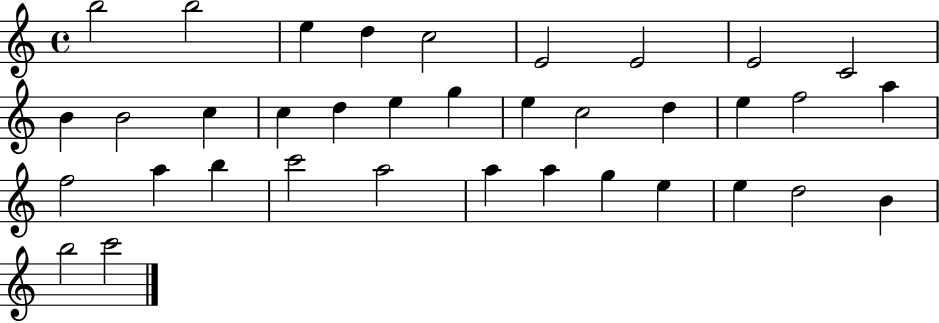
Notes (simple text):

B5/h B5/h E5/q D5/q C5/h E4/h E4/h E4/h C4/h B4/q B4/h C5/q C5/q D5/q E5/q G5/q E5/q C5/h D5/q E5/q F5/h A5/q F5/h A5/q B5/q C6/h A5/h A5/q A5/q G5/q E5/q E5/q D5/h B4/q B5/h C6/h